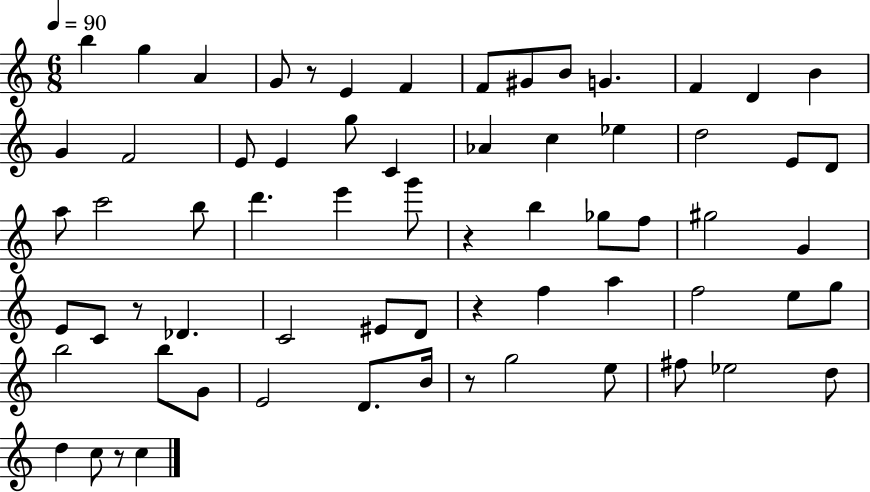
{
  \clef treble
  \numericTimeSignature
  \time 6/8
  \key c \major
  \tempo 4 = 90
  b''4 g''4 a'4 | g'8 r8 e'4 f'4 | f'8 gis'8 b'8 g'4. | f'4 d'4 b'4 | \break g'4 f'2 | e'8 e'4 g''8 c'4 | aes'4 c''4 ees''4 | d''2 e'8 d'8 | \break a''8 c'''2 b''8 | d'''4. e'''4 g'''8 | r4 b''4 ges''8 f''8 | gis''2 g'4 | \break e'8 c'8 r8 des'4. | c'2 eis'8 d'8 | r4 f''4 a''4 | f''2 e''8 g''8 | \break b''2 b''8 g'8 | e'2 d'8. b'16 | r8 g''2 e''8 | fis''8 ees''2 d''8 | \break d''4 c''8 r8 c''4 | \bar "|."
}